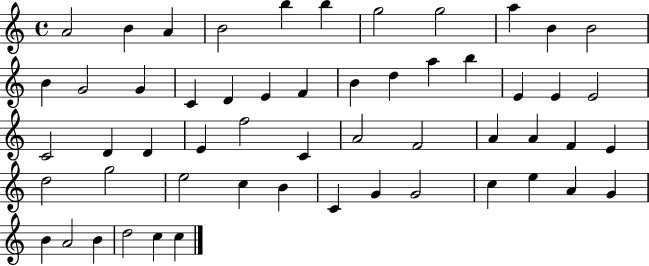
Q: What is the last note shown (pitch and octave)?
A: C5